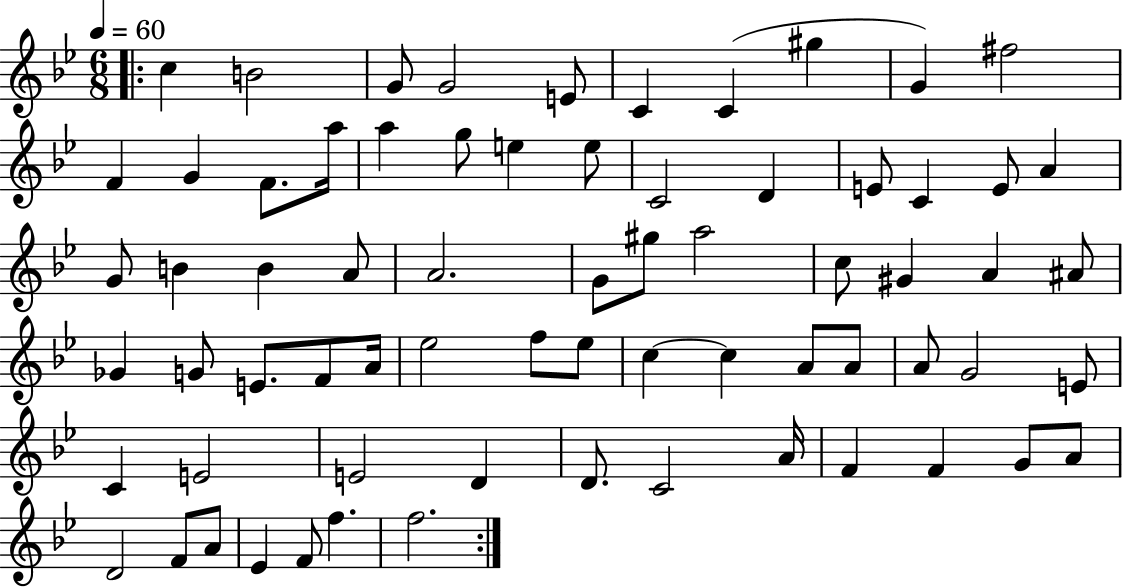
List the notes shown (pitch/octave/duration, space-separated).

C5/q B4/h G4/e G4/h E4/e C4/q C4/q G#5/q G4/q F#5/h F4/q G4/q F4/e. A5/s A5/q G5/e E5/q E5/e C4/h D4/q E4/e C4/q E4/e A4/q G4/e B4/q B4/q A4/e A4/h. G4/e G#5/e A5/h C5/e G#4/q A4/q A#4/e Gb4/q G4/e E4/e. F4/e A4/s Eb5/h F5/e Eb5/e C5/q C5/q A4/e A4/e A4/e G4/h E4/e C4/q E4/h E4/h D4/q D4/e. C4/h A4/s F4/q F4/q G4/e A4/e D4/h F4/e A4/e Eb4/q F4/e F5/q. F5/h.